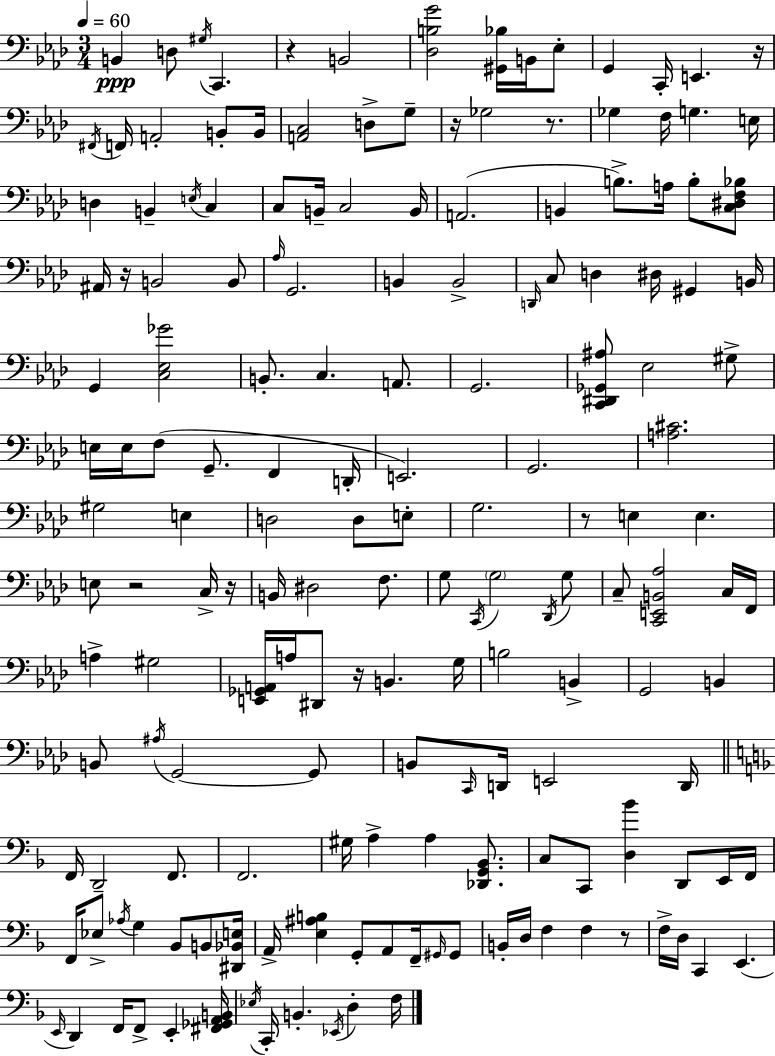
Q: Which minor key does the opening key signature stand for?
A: F minor